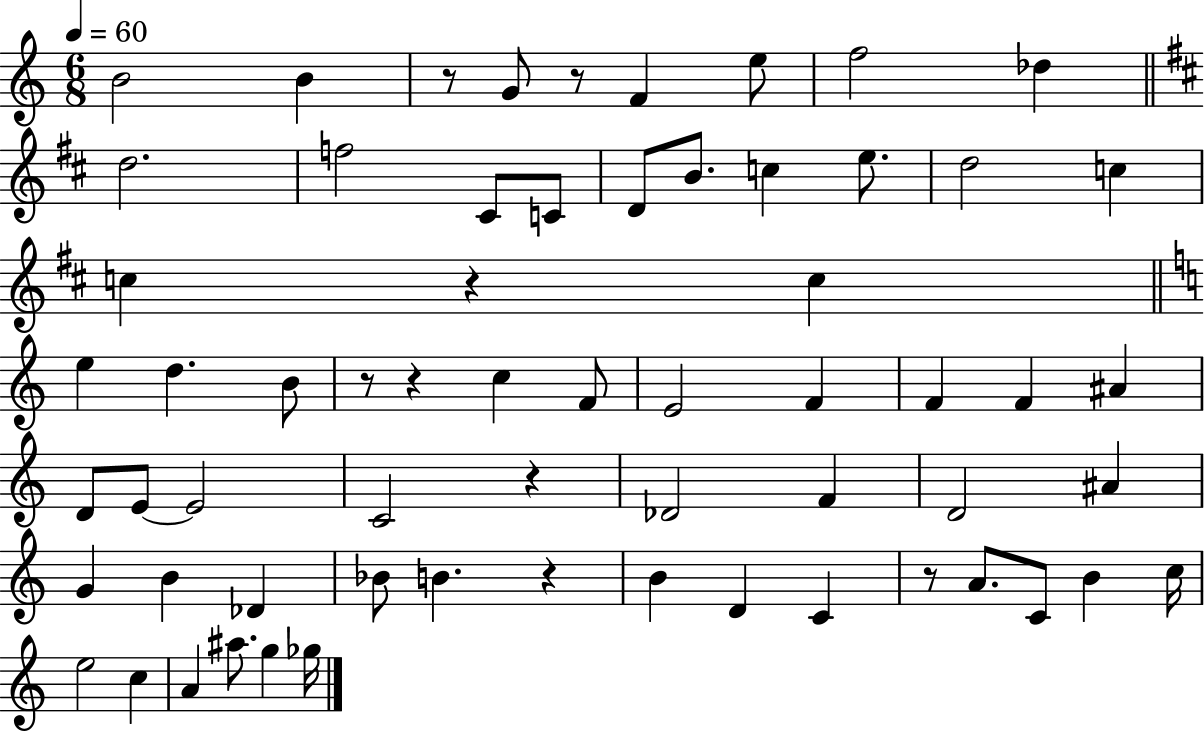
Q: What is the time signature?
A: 6/8